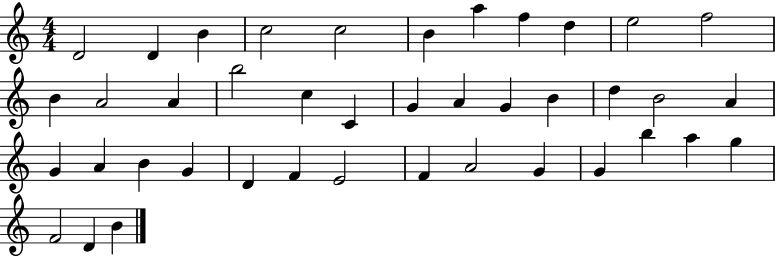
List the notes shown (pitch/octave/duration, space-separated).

D4/h D4/q B4/q C5/h C5/h B4/q A5/q F5/q D5/q E5/h F5/h B4/q A4/h A4/q B5/h C5/q C4/q G4/q A4/q G4/q B4/q D5/q B4/h A4/q G4/q A4/q B4/q G4/q D4/q F4/q E4/h F4/q A4/h G4/q G4/q B5/q A5/q G5/q F4/h D4/q B4/q